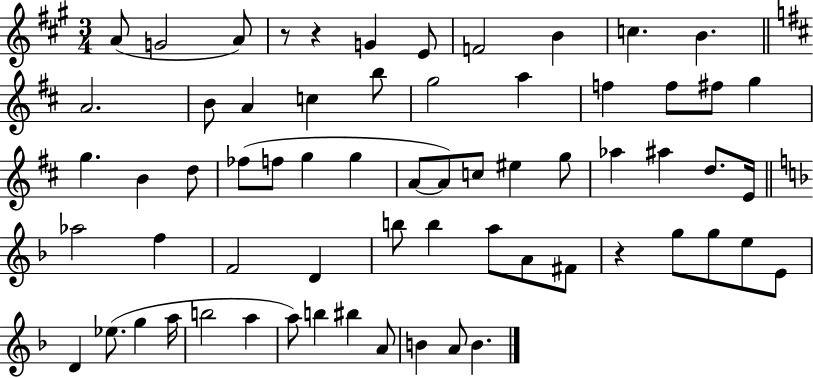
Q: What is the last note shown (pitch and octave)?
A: B4